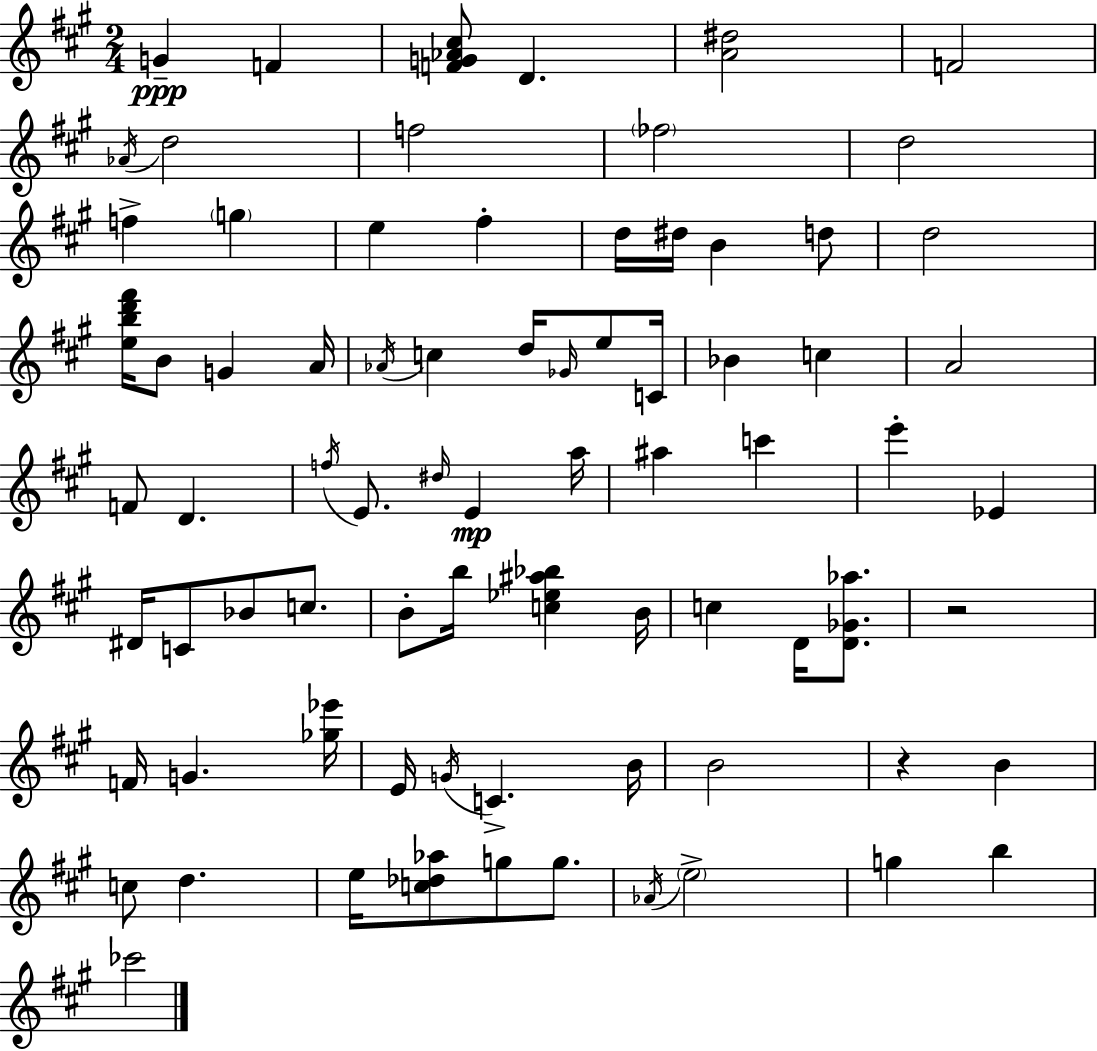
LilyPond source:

{
  \clef treble
  \numericTimeSignature
  \time 2/4
  \key a \major
  g'4--\ppp f'4 | <f' g' aes' cis''>8 d'4. | <a' dis''>2 | f'2 | \break \acciaccatura { aes'16 } d''2 | f''2 | \parenthesize fes''2 | d''2 | \break f''4-> \parenthesize g''4 | e''4 fis''4-. | d''16 dis''16 b'4 d''8 | d''2 | \break <e'' b'' d''' fis'''>16 b'8 g'4 a'16 | \acciaccatura { aes'16 } c''4 d''16 \grace { ges'16 } e''8 c'16 | bes'4 c''4 | a'2 | \break f'8 d'4. | \acciaccatura { f''16 } e'8. \grace { dis''16 } e'4\mp a''16 | ais''4 c'''4 | e'''4-. ees'4 | \break dis'16 c'8 bes'8 c''8. | b'8-. b''16 <c'' ees'' ais'' bes''>4 b'16 | c''4 d'16 <d' ges' aes''>8. | r2 | \break f'16 g'4. <ges'' ees'''>16 | e'16 \acciaccatura { g'16 } c'4.-> b'16 | b'2 | r4 b'4 | \break c''8 d''4. | e''16 <c'' des'' aes''>8 g''8 g''8. | \acciaccatura { aes'16 } \parenthesize e''2-> | g''4 b''4 | \break ces'''2 | \bar "|."
}